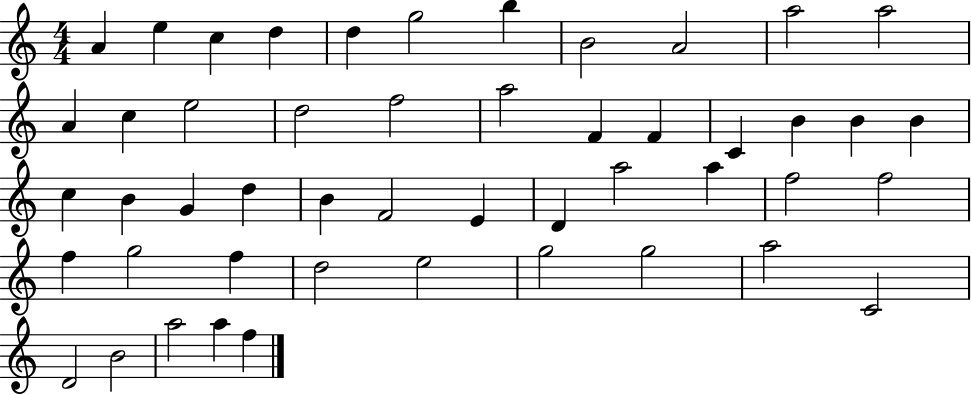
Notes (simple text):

A4/q E5/q C5/q D5/q D5/q G5/h B5/q B4/h A4/h A5/h A5/h A4/q C5/q E5/h D5/h F5/h A5/h F4/q F4/q C4/q B4/q B4/q B4/q C5/q B4/q G4/q D5/q B4/q F4/h E4/q D4/q A5/h A5/q F5/h F5/h F5/q G5/h F5/q D5/h E5/h G5/h G5/h A5/h C4/h D4/h B4/h A5/h A5/q F5/q